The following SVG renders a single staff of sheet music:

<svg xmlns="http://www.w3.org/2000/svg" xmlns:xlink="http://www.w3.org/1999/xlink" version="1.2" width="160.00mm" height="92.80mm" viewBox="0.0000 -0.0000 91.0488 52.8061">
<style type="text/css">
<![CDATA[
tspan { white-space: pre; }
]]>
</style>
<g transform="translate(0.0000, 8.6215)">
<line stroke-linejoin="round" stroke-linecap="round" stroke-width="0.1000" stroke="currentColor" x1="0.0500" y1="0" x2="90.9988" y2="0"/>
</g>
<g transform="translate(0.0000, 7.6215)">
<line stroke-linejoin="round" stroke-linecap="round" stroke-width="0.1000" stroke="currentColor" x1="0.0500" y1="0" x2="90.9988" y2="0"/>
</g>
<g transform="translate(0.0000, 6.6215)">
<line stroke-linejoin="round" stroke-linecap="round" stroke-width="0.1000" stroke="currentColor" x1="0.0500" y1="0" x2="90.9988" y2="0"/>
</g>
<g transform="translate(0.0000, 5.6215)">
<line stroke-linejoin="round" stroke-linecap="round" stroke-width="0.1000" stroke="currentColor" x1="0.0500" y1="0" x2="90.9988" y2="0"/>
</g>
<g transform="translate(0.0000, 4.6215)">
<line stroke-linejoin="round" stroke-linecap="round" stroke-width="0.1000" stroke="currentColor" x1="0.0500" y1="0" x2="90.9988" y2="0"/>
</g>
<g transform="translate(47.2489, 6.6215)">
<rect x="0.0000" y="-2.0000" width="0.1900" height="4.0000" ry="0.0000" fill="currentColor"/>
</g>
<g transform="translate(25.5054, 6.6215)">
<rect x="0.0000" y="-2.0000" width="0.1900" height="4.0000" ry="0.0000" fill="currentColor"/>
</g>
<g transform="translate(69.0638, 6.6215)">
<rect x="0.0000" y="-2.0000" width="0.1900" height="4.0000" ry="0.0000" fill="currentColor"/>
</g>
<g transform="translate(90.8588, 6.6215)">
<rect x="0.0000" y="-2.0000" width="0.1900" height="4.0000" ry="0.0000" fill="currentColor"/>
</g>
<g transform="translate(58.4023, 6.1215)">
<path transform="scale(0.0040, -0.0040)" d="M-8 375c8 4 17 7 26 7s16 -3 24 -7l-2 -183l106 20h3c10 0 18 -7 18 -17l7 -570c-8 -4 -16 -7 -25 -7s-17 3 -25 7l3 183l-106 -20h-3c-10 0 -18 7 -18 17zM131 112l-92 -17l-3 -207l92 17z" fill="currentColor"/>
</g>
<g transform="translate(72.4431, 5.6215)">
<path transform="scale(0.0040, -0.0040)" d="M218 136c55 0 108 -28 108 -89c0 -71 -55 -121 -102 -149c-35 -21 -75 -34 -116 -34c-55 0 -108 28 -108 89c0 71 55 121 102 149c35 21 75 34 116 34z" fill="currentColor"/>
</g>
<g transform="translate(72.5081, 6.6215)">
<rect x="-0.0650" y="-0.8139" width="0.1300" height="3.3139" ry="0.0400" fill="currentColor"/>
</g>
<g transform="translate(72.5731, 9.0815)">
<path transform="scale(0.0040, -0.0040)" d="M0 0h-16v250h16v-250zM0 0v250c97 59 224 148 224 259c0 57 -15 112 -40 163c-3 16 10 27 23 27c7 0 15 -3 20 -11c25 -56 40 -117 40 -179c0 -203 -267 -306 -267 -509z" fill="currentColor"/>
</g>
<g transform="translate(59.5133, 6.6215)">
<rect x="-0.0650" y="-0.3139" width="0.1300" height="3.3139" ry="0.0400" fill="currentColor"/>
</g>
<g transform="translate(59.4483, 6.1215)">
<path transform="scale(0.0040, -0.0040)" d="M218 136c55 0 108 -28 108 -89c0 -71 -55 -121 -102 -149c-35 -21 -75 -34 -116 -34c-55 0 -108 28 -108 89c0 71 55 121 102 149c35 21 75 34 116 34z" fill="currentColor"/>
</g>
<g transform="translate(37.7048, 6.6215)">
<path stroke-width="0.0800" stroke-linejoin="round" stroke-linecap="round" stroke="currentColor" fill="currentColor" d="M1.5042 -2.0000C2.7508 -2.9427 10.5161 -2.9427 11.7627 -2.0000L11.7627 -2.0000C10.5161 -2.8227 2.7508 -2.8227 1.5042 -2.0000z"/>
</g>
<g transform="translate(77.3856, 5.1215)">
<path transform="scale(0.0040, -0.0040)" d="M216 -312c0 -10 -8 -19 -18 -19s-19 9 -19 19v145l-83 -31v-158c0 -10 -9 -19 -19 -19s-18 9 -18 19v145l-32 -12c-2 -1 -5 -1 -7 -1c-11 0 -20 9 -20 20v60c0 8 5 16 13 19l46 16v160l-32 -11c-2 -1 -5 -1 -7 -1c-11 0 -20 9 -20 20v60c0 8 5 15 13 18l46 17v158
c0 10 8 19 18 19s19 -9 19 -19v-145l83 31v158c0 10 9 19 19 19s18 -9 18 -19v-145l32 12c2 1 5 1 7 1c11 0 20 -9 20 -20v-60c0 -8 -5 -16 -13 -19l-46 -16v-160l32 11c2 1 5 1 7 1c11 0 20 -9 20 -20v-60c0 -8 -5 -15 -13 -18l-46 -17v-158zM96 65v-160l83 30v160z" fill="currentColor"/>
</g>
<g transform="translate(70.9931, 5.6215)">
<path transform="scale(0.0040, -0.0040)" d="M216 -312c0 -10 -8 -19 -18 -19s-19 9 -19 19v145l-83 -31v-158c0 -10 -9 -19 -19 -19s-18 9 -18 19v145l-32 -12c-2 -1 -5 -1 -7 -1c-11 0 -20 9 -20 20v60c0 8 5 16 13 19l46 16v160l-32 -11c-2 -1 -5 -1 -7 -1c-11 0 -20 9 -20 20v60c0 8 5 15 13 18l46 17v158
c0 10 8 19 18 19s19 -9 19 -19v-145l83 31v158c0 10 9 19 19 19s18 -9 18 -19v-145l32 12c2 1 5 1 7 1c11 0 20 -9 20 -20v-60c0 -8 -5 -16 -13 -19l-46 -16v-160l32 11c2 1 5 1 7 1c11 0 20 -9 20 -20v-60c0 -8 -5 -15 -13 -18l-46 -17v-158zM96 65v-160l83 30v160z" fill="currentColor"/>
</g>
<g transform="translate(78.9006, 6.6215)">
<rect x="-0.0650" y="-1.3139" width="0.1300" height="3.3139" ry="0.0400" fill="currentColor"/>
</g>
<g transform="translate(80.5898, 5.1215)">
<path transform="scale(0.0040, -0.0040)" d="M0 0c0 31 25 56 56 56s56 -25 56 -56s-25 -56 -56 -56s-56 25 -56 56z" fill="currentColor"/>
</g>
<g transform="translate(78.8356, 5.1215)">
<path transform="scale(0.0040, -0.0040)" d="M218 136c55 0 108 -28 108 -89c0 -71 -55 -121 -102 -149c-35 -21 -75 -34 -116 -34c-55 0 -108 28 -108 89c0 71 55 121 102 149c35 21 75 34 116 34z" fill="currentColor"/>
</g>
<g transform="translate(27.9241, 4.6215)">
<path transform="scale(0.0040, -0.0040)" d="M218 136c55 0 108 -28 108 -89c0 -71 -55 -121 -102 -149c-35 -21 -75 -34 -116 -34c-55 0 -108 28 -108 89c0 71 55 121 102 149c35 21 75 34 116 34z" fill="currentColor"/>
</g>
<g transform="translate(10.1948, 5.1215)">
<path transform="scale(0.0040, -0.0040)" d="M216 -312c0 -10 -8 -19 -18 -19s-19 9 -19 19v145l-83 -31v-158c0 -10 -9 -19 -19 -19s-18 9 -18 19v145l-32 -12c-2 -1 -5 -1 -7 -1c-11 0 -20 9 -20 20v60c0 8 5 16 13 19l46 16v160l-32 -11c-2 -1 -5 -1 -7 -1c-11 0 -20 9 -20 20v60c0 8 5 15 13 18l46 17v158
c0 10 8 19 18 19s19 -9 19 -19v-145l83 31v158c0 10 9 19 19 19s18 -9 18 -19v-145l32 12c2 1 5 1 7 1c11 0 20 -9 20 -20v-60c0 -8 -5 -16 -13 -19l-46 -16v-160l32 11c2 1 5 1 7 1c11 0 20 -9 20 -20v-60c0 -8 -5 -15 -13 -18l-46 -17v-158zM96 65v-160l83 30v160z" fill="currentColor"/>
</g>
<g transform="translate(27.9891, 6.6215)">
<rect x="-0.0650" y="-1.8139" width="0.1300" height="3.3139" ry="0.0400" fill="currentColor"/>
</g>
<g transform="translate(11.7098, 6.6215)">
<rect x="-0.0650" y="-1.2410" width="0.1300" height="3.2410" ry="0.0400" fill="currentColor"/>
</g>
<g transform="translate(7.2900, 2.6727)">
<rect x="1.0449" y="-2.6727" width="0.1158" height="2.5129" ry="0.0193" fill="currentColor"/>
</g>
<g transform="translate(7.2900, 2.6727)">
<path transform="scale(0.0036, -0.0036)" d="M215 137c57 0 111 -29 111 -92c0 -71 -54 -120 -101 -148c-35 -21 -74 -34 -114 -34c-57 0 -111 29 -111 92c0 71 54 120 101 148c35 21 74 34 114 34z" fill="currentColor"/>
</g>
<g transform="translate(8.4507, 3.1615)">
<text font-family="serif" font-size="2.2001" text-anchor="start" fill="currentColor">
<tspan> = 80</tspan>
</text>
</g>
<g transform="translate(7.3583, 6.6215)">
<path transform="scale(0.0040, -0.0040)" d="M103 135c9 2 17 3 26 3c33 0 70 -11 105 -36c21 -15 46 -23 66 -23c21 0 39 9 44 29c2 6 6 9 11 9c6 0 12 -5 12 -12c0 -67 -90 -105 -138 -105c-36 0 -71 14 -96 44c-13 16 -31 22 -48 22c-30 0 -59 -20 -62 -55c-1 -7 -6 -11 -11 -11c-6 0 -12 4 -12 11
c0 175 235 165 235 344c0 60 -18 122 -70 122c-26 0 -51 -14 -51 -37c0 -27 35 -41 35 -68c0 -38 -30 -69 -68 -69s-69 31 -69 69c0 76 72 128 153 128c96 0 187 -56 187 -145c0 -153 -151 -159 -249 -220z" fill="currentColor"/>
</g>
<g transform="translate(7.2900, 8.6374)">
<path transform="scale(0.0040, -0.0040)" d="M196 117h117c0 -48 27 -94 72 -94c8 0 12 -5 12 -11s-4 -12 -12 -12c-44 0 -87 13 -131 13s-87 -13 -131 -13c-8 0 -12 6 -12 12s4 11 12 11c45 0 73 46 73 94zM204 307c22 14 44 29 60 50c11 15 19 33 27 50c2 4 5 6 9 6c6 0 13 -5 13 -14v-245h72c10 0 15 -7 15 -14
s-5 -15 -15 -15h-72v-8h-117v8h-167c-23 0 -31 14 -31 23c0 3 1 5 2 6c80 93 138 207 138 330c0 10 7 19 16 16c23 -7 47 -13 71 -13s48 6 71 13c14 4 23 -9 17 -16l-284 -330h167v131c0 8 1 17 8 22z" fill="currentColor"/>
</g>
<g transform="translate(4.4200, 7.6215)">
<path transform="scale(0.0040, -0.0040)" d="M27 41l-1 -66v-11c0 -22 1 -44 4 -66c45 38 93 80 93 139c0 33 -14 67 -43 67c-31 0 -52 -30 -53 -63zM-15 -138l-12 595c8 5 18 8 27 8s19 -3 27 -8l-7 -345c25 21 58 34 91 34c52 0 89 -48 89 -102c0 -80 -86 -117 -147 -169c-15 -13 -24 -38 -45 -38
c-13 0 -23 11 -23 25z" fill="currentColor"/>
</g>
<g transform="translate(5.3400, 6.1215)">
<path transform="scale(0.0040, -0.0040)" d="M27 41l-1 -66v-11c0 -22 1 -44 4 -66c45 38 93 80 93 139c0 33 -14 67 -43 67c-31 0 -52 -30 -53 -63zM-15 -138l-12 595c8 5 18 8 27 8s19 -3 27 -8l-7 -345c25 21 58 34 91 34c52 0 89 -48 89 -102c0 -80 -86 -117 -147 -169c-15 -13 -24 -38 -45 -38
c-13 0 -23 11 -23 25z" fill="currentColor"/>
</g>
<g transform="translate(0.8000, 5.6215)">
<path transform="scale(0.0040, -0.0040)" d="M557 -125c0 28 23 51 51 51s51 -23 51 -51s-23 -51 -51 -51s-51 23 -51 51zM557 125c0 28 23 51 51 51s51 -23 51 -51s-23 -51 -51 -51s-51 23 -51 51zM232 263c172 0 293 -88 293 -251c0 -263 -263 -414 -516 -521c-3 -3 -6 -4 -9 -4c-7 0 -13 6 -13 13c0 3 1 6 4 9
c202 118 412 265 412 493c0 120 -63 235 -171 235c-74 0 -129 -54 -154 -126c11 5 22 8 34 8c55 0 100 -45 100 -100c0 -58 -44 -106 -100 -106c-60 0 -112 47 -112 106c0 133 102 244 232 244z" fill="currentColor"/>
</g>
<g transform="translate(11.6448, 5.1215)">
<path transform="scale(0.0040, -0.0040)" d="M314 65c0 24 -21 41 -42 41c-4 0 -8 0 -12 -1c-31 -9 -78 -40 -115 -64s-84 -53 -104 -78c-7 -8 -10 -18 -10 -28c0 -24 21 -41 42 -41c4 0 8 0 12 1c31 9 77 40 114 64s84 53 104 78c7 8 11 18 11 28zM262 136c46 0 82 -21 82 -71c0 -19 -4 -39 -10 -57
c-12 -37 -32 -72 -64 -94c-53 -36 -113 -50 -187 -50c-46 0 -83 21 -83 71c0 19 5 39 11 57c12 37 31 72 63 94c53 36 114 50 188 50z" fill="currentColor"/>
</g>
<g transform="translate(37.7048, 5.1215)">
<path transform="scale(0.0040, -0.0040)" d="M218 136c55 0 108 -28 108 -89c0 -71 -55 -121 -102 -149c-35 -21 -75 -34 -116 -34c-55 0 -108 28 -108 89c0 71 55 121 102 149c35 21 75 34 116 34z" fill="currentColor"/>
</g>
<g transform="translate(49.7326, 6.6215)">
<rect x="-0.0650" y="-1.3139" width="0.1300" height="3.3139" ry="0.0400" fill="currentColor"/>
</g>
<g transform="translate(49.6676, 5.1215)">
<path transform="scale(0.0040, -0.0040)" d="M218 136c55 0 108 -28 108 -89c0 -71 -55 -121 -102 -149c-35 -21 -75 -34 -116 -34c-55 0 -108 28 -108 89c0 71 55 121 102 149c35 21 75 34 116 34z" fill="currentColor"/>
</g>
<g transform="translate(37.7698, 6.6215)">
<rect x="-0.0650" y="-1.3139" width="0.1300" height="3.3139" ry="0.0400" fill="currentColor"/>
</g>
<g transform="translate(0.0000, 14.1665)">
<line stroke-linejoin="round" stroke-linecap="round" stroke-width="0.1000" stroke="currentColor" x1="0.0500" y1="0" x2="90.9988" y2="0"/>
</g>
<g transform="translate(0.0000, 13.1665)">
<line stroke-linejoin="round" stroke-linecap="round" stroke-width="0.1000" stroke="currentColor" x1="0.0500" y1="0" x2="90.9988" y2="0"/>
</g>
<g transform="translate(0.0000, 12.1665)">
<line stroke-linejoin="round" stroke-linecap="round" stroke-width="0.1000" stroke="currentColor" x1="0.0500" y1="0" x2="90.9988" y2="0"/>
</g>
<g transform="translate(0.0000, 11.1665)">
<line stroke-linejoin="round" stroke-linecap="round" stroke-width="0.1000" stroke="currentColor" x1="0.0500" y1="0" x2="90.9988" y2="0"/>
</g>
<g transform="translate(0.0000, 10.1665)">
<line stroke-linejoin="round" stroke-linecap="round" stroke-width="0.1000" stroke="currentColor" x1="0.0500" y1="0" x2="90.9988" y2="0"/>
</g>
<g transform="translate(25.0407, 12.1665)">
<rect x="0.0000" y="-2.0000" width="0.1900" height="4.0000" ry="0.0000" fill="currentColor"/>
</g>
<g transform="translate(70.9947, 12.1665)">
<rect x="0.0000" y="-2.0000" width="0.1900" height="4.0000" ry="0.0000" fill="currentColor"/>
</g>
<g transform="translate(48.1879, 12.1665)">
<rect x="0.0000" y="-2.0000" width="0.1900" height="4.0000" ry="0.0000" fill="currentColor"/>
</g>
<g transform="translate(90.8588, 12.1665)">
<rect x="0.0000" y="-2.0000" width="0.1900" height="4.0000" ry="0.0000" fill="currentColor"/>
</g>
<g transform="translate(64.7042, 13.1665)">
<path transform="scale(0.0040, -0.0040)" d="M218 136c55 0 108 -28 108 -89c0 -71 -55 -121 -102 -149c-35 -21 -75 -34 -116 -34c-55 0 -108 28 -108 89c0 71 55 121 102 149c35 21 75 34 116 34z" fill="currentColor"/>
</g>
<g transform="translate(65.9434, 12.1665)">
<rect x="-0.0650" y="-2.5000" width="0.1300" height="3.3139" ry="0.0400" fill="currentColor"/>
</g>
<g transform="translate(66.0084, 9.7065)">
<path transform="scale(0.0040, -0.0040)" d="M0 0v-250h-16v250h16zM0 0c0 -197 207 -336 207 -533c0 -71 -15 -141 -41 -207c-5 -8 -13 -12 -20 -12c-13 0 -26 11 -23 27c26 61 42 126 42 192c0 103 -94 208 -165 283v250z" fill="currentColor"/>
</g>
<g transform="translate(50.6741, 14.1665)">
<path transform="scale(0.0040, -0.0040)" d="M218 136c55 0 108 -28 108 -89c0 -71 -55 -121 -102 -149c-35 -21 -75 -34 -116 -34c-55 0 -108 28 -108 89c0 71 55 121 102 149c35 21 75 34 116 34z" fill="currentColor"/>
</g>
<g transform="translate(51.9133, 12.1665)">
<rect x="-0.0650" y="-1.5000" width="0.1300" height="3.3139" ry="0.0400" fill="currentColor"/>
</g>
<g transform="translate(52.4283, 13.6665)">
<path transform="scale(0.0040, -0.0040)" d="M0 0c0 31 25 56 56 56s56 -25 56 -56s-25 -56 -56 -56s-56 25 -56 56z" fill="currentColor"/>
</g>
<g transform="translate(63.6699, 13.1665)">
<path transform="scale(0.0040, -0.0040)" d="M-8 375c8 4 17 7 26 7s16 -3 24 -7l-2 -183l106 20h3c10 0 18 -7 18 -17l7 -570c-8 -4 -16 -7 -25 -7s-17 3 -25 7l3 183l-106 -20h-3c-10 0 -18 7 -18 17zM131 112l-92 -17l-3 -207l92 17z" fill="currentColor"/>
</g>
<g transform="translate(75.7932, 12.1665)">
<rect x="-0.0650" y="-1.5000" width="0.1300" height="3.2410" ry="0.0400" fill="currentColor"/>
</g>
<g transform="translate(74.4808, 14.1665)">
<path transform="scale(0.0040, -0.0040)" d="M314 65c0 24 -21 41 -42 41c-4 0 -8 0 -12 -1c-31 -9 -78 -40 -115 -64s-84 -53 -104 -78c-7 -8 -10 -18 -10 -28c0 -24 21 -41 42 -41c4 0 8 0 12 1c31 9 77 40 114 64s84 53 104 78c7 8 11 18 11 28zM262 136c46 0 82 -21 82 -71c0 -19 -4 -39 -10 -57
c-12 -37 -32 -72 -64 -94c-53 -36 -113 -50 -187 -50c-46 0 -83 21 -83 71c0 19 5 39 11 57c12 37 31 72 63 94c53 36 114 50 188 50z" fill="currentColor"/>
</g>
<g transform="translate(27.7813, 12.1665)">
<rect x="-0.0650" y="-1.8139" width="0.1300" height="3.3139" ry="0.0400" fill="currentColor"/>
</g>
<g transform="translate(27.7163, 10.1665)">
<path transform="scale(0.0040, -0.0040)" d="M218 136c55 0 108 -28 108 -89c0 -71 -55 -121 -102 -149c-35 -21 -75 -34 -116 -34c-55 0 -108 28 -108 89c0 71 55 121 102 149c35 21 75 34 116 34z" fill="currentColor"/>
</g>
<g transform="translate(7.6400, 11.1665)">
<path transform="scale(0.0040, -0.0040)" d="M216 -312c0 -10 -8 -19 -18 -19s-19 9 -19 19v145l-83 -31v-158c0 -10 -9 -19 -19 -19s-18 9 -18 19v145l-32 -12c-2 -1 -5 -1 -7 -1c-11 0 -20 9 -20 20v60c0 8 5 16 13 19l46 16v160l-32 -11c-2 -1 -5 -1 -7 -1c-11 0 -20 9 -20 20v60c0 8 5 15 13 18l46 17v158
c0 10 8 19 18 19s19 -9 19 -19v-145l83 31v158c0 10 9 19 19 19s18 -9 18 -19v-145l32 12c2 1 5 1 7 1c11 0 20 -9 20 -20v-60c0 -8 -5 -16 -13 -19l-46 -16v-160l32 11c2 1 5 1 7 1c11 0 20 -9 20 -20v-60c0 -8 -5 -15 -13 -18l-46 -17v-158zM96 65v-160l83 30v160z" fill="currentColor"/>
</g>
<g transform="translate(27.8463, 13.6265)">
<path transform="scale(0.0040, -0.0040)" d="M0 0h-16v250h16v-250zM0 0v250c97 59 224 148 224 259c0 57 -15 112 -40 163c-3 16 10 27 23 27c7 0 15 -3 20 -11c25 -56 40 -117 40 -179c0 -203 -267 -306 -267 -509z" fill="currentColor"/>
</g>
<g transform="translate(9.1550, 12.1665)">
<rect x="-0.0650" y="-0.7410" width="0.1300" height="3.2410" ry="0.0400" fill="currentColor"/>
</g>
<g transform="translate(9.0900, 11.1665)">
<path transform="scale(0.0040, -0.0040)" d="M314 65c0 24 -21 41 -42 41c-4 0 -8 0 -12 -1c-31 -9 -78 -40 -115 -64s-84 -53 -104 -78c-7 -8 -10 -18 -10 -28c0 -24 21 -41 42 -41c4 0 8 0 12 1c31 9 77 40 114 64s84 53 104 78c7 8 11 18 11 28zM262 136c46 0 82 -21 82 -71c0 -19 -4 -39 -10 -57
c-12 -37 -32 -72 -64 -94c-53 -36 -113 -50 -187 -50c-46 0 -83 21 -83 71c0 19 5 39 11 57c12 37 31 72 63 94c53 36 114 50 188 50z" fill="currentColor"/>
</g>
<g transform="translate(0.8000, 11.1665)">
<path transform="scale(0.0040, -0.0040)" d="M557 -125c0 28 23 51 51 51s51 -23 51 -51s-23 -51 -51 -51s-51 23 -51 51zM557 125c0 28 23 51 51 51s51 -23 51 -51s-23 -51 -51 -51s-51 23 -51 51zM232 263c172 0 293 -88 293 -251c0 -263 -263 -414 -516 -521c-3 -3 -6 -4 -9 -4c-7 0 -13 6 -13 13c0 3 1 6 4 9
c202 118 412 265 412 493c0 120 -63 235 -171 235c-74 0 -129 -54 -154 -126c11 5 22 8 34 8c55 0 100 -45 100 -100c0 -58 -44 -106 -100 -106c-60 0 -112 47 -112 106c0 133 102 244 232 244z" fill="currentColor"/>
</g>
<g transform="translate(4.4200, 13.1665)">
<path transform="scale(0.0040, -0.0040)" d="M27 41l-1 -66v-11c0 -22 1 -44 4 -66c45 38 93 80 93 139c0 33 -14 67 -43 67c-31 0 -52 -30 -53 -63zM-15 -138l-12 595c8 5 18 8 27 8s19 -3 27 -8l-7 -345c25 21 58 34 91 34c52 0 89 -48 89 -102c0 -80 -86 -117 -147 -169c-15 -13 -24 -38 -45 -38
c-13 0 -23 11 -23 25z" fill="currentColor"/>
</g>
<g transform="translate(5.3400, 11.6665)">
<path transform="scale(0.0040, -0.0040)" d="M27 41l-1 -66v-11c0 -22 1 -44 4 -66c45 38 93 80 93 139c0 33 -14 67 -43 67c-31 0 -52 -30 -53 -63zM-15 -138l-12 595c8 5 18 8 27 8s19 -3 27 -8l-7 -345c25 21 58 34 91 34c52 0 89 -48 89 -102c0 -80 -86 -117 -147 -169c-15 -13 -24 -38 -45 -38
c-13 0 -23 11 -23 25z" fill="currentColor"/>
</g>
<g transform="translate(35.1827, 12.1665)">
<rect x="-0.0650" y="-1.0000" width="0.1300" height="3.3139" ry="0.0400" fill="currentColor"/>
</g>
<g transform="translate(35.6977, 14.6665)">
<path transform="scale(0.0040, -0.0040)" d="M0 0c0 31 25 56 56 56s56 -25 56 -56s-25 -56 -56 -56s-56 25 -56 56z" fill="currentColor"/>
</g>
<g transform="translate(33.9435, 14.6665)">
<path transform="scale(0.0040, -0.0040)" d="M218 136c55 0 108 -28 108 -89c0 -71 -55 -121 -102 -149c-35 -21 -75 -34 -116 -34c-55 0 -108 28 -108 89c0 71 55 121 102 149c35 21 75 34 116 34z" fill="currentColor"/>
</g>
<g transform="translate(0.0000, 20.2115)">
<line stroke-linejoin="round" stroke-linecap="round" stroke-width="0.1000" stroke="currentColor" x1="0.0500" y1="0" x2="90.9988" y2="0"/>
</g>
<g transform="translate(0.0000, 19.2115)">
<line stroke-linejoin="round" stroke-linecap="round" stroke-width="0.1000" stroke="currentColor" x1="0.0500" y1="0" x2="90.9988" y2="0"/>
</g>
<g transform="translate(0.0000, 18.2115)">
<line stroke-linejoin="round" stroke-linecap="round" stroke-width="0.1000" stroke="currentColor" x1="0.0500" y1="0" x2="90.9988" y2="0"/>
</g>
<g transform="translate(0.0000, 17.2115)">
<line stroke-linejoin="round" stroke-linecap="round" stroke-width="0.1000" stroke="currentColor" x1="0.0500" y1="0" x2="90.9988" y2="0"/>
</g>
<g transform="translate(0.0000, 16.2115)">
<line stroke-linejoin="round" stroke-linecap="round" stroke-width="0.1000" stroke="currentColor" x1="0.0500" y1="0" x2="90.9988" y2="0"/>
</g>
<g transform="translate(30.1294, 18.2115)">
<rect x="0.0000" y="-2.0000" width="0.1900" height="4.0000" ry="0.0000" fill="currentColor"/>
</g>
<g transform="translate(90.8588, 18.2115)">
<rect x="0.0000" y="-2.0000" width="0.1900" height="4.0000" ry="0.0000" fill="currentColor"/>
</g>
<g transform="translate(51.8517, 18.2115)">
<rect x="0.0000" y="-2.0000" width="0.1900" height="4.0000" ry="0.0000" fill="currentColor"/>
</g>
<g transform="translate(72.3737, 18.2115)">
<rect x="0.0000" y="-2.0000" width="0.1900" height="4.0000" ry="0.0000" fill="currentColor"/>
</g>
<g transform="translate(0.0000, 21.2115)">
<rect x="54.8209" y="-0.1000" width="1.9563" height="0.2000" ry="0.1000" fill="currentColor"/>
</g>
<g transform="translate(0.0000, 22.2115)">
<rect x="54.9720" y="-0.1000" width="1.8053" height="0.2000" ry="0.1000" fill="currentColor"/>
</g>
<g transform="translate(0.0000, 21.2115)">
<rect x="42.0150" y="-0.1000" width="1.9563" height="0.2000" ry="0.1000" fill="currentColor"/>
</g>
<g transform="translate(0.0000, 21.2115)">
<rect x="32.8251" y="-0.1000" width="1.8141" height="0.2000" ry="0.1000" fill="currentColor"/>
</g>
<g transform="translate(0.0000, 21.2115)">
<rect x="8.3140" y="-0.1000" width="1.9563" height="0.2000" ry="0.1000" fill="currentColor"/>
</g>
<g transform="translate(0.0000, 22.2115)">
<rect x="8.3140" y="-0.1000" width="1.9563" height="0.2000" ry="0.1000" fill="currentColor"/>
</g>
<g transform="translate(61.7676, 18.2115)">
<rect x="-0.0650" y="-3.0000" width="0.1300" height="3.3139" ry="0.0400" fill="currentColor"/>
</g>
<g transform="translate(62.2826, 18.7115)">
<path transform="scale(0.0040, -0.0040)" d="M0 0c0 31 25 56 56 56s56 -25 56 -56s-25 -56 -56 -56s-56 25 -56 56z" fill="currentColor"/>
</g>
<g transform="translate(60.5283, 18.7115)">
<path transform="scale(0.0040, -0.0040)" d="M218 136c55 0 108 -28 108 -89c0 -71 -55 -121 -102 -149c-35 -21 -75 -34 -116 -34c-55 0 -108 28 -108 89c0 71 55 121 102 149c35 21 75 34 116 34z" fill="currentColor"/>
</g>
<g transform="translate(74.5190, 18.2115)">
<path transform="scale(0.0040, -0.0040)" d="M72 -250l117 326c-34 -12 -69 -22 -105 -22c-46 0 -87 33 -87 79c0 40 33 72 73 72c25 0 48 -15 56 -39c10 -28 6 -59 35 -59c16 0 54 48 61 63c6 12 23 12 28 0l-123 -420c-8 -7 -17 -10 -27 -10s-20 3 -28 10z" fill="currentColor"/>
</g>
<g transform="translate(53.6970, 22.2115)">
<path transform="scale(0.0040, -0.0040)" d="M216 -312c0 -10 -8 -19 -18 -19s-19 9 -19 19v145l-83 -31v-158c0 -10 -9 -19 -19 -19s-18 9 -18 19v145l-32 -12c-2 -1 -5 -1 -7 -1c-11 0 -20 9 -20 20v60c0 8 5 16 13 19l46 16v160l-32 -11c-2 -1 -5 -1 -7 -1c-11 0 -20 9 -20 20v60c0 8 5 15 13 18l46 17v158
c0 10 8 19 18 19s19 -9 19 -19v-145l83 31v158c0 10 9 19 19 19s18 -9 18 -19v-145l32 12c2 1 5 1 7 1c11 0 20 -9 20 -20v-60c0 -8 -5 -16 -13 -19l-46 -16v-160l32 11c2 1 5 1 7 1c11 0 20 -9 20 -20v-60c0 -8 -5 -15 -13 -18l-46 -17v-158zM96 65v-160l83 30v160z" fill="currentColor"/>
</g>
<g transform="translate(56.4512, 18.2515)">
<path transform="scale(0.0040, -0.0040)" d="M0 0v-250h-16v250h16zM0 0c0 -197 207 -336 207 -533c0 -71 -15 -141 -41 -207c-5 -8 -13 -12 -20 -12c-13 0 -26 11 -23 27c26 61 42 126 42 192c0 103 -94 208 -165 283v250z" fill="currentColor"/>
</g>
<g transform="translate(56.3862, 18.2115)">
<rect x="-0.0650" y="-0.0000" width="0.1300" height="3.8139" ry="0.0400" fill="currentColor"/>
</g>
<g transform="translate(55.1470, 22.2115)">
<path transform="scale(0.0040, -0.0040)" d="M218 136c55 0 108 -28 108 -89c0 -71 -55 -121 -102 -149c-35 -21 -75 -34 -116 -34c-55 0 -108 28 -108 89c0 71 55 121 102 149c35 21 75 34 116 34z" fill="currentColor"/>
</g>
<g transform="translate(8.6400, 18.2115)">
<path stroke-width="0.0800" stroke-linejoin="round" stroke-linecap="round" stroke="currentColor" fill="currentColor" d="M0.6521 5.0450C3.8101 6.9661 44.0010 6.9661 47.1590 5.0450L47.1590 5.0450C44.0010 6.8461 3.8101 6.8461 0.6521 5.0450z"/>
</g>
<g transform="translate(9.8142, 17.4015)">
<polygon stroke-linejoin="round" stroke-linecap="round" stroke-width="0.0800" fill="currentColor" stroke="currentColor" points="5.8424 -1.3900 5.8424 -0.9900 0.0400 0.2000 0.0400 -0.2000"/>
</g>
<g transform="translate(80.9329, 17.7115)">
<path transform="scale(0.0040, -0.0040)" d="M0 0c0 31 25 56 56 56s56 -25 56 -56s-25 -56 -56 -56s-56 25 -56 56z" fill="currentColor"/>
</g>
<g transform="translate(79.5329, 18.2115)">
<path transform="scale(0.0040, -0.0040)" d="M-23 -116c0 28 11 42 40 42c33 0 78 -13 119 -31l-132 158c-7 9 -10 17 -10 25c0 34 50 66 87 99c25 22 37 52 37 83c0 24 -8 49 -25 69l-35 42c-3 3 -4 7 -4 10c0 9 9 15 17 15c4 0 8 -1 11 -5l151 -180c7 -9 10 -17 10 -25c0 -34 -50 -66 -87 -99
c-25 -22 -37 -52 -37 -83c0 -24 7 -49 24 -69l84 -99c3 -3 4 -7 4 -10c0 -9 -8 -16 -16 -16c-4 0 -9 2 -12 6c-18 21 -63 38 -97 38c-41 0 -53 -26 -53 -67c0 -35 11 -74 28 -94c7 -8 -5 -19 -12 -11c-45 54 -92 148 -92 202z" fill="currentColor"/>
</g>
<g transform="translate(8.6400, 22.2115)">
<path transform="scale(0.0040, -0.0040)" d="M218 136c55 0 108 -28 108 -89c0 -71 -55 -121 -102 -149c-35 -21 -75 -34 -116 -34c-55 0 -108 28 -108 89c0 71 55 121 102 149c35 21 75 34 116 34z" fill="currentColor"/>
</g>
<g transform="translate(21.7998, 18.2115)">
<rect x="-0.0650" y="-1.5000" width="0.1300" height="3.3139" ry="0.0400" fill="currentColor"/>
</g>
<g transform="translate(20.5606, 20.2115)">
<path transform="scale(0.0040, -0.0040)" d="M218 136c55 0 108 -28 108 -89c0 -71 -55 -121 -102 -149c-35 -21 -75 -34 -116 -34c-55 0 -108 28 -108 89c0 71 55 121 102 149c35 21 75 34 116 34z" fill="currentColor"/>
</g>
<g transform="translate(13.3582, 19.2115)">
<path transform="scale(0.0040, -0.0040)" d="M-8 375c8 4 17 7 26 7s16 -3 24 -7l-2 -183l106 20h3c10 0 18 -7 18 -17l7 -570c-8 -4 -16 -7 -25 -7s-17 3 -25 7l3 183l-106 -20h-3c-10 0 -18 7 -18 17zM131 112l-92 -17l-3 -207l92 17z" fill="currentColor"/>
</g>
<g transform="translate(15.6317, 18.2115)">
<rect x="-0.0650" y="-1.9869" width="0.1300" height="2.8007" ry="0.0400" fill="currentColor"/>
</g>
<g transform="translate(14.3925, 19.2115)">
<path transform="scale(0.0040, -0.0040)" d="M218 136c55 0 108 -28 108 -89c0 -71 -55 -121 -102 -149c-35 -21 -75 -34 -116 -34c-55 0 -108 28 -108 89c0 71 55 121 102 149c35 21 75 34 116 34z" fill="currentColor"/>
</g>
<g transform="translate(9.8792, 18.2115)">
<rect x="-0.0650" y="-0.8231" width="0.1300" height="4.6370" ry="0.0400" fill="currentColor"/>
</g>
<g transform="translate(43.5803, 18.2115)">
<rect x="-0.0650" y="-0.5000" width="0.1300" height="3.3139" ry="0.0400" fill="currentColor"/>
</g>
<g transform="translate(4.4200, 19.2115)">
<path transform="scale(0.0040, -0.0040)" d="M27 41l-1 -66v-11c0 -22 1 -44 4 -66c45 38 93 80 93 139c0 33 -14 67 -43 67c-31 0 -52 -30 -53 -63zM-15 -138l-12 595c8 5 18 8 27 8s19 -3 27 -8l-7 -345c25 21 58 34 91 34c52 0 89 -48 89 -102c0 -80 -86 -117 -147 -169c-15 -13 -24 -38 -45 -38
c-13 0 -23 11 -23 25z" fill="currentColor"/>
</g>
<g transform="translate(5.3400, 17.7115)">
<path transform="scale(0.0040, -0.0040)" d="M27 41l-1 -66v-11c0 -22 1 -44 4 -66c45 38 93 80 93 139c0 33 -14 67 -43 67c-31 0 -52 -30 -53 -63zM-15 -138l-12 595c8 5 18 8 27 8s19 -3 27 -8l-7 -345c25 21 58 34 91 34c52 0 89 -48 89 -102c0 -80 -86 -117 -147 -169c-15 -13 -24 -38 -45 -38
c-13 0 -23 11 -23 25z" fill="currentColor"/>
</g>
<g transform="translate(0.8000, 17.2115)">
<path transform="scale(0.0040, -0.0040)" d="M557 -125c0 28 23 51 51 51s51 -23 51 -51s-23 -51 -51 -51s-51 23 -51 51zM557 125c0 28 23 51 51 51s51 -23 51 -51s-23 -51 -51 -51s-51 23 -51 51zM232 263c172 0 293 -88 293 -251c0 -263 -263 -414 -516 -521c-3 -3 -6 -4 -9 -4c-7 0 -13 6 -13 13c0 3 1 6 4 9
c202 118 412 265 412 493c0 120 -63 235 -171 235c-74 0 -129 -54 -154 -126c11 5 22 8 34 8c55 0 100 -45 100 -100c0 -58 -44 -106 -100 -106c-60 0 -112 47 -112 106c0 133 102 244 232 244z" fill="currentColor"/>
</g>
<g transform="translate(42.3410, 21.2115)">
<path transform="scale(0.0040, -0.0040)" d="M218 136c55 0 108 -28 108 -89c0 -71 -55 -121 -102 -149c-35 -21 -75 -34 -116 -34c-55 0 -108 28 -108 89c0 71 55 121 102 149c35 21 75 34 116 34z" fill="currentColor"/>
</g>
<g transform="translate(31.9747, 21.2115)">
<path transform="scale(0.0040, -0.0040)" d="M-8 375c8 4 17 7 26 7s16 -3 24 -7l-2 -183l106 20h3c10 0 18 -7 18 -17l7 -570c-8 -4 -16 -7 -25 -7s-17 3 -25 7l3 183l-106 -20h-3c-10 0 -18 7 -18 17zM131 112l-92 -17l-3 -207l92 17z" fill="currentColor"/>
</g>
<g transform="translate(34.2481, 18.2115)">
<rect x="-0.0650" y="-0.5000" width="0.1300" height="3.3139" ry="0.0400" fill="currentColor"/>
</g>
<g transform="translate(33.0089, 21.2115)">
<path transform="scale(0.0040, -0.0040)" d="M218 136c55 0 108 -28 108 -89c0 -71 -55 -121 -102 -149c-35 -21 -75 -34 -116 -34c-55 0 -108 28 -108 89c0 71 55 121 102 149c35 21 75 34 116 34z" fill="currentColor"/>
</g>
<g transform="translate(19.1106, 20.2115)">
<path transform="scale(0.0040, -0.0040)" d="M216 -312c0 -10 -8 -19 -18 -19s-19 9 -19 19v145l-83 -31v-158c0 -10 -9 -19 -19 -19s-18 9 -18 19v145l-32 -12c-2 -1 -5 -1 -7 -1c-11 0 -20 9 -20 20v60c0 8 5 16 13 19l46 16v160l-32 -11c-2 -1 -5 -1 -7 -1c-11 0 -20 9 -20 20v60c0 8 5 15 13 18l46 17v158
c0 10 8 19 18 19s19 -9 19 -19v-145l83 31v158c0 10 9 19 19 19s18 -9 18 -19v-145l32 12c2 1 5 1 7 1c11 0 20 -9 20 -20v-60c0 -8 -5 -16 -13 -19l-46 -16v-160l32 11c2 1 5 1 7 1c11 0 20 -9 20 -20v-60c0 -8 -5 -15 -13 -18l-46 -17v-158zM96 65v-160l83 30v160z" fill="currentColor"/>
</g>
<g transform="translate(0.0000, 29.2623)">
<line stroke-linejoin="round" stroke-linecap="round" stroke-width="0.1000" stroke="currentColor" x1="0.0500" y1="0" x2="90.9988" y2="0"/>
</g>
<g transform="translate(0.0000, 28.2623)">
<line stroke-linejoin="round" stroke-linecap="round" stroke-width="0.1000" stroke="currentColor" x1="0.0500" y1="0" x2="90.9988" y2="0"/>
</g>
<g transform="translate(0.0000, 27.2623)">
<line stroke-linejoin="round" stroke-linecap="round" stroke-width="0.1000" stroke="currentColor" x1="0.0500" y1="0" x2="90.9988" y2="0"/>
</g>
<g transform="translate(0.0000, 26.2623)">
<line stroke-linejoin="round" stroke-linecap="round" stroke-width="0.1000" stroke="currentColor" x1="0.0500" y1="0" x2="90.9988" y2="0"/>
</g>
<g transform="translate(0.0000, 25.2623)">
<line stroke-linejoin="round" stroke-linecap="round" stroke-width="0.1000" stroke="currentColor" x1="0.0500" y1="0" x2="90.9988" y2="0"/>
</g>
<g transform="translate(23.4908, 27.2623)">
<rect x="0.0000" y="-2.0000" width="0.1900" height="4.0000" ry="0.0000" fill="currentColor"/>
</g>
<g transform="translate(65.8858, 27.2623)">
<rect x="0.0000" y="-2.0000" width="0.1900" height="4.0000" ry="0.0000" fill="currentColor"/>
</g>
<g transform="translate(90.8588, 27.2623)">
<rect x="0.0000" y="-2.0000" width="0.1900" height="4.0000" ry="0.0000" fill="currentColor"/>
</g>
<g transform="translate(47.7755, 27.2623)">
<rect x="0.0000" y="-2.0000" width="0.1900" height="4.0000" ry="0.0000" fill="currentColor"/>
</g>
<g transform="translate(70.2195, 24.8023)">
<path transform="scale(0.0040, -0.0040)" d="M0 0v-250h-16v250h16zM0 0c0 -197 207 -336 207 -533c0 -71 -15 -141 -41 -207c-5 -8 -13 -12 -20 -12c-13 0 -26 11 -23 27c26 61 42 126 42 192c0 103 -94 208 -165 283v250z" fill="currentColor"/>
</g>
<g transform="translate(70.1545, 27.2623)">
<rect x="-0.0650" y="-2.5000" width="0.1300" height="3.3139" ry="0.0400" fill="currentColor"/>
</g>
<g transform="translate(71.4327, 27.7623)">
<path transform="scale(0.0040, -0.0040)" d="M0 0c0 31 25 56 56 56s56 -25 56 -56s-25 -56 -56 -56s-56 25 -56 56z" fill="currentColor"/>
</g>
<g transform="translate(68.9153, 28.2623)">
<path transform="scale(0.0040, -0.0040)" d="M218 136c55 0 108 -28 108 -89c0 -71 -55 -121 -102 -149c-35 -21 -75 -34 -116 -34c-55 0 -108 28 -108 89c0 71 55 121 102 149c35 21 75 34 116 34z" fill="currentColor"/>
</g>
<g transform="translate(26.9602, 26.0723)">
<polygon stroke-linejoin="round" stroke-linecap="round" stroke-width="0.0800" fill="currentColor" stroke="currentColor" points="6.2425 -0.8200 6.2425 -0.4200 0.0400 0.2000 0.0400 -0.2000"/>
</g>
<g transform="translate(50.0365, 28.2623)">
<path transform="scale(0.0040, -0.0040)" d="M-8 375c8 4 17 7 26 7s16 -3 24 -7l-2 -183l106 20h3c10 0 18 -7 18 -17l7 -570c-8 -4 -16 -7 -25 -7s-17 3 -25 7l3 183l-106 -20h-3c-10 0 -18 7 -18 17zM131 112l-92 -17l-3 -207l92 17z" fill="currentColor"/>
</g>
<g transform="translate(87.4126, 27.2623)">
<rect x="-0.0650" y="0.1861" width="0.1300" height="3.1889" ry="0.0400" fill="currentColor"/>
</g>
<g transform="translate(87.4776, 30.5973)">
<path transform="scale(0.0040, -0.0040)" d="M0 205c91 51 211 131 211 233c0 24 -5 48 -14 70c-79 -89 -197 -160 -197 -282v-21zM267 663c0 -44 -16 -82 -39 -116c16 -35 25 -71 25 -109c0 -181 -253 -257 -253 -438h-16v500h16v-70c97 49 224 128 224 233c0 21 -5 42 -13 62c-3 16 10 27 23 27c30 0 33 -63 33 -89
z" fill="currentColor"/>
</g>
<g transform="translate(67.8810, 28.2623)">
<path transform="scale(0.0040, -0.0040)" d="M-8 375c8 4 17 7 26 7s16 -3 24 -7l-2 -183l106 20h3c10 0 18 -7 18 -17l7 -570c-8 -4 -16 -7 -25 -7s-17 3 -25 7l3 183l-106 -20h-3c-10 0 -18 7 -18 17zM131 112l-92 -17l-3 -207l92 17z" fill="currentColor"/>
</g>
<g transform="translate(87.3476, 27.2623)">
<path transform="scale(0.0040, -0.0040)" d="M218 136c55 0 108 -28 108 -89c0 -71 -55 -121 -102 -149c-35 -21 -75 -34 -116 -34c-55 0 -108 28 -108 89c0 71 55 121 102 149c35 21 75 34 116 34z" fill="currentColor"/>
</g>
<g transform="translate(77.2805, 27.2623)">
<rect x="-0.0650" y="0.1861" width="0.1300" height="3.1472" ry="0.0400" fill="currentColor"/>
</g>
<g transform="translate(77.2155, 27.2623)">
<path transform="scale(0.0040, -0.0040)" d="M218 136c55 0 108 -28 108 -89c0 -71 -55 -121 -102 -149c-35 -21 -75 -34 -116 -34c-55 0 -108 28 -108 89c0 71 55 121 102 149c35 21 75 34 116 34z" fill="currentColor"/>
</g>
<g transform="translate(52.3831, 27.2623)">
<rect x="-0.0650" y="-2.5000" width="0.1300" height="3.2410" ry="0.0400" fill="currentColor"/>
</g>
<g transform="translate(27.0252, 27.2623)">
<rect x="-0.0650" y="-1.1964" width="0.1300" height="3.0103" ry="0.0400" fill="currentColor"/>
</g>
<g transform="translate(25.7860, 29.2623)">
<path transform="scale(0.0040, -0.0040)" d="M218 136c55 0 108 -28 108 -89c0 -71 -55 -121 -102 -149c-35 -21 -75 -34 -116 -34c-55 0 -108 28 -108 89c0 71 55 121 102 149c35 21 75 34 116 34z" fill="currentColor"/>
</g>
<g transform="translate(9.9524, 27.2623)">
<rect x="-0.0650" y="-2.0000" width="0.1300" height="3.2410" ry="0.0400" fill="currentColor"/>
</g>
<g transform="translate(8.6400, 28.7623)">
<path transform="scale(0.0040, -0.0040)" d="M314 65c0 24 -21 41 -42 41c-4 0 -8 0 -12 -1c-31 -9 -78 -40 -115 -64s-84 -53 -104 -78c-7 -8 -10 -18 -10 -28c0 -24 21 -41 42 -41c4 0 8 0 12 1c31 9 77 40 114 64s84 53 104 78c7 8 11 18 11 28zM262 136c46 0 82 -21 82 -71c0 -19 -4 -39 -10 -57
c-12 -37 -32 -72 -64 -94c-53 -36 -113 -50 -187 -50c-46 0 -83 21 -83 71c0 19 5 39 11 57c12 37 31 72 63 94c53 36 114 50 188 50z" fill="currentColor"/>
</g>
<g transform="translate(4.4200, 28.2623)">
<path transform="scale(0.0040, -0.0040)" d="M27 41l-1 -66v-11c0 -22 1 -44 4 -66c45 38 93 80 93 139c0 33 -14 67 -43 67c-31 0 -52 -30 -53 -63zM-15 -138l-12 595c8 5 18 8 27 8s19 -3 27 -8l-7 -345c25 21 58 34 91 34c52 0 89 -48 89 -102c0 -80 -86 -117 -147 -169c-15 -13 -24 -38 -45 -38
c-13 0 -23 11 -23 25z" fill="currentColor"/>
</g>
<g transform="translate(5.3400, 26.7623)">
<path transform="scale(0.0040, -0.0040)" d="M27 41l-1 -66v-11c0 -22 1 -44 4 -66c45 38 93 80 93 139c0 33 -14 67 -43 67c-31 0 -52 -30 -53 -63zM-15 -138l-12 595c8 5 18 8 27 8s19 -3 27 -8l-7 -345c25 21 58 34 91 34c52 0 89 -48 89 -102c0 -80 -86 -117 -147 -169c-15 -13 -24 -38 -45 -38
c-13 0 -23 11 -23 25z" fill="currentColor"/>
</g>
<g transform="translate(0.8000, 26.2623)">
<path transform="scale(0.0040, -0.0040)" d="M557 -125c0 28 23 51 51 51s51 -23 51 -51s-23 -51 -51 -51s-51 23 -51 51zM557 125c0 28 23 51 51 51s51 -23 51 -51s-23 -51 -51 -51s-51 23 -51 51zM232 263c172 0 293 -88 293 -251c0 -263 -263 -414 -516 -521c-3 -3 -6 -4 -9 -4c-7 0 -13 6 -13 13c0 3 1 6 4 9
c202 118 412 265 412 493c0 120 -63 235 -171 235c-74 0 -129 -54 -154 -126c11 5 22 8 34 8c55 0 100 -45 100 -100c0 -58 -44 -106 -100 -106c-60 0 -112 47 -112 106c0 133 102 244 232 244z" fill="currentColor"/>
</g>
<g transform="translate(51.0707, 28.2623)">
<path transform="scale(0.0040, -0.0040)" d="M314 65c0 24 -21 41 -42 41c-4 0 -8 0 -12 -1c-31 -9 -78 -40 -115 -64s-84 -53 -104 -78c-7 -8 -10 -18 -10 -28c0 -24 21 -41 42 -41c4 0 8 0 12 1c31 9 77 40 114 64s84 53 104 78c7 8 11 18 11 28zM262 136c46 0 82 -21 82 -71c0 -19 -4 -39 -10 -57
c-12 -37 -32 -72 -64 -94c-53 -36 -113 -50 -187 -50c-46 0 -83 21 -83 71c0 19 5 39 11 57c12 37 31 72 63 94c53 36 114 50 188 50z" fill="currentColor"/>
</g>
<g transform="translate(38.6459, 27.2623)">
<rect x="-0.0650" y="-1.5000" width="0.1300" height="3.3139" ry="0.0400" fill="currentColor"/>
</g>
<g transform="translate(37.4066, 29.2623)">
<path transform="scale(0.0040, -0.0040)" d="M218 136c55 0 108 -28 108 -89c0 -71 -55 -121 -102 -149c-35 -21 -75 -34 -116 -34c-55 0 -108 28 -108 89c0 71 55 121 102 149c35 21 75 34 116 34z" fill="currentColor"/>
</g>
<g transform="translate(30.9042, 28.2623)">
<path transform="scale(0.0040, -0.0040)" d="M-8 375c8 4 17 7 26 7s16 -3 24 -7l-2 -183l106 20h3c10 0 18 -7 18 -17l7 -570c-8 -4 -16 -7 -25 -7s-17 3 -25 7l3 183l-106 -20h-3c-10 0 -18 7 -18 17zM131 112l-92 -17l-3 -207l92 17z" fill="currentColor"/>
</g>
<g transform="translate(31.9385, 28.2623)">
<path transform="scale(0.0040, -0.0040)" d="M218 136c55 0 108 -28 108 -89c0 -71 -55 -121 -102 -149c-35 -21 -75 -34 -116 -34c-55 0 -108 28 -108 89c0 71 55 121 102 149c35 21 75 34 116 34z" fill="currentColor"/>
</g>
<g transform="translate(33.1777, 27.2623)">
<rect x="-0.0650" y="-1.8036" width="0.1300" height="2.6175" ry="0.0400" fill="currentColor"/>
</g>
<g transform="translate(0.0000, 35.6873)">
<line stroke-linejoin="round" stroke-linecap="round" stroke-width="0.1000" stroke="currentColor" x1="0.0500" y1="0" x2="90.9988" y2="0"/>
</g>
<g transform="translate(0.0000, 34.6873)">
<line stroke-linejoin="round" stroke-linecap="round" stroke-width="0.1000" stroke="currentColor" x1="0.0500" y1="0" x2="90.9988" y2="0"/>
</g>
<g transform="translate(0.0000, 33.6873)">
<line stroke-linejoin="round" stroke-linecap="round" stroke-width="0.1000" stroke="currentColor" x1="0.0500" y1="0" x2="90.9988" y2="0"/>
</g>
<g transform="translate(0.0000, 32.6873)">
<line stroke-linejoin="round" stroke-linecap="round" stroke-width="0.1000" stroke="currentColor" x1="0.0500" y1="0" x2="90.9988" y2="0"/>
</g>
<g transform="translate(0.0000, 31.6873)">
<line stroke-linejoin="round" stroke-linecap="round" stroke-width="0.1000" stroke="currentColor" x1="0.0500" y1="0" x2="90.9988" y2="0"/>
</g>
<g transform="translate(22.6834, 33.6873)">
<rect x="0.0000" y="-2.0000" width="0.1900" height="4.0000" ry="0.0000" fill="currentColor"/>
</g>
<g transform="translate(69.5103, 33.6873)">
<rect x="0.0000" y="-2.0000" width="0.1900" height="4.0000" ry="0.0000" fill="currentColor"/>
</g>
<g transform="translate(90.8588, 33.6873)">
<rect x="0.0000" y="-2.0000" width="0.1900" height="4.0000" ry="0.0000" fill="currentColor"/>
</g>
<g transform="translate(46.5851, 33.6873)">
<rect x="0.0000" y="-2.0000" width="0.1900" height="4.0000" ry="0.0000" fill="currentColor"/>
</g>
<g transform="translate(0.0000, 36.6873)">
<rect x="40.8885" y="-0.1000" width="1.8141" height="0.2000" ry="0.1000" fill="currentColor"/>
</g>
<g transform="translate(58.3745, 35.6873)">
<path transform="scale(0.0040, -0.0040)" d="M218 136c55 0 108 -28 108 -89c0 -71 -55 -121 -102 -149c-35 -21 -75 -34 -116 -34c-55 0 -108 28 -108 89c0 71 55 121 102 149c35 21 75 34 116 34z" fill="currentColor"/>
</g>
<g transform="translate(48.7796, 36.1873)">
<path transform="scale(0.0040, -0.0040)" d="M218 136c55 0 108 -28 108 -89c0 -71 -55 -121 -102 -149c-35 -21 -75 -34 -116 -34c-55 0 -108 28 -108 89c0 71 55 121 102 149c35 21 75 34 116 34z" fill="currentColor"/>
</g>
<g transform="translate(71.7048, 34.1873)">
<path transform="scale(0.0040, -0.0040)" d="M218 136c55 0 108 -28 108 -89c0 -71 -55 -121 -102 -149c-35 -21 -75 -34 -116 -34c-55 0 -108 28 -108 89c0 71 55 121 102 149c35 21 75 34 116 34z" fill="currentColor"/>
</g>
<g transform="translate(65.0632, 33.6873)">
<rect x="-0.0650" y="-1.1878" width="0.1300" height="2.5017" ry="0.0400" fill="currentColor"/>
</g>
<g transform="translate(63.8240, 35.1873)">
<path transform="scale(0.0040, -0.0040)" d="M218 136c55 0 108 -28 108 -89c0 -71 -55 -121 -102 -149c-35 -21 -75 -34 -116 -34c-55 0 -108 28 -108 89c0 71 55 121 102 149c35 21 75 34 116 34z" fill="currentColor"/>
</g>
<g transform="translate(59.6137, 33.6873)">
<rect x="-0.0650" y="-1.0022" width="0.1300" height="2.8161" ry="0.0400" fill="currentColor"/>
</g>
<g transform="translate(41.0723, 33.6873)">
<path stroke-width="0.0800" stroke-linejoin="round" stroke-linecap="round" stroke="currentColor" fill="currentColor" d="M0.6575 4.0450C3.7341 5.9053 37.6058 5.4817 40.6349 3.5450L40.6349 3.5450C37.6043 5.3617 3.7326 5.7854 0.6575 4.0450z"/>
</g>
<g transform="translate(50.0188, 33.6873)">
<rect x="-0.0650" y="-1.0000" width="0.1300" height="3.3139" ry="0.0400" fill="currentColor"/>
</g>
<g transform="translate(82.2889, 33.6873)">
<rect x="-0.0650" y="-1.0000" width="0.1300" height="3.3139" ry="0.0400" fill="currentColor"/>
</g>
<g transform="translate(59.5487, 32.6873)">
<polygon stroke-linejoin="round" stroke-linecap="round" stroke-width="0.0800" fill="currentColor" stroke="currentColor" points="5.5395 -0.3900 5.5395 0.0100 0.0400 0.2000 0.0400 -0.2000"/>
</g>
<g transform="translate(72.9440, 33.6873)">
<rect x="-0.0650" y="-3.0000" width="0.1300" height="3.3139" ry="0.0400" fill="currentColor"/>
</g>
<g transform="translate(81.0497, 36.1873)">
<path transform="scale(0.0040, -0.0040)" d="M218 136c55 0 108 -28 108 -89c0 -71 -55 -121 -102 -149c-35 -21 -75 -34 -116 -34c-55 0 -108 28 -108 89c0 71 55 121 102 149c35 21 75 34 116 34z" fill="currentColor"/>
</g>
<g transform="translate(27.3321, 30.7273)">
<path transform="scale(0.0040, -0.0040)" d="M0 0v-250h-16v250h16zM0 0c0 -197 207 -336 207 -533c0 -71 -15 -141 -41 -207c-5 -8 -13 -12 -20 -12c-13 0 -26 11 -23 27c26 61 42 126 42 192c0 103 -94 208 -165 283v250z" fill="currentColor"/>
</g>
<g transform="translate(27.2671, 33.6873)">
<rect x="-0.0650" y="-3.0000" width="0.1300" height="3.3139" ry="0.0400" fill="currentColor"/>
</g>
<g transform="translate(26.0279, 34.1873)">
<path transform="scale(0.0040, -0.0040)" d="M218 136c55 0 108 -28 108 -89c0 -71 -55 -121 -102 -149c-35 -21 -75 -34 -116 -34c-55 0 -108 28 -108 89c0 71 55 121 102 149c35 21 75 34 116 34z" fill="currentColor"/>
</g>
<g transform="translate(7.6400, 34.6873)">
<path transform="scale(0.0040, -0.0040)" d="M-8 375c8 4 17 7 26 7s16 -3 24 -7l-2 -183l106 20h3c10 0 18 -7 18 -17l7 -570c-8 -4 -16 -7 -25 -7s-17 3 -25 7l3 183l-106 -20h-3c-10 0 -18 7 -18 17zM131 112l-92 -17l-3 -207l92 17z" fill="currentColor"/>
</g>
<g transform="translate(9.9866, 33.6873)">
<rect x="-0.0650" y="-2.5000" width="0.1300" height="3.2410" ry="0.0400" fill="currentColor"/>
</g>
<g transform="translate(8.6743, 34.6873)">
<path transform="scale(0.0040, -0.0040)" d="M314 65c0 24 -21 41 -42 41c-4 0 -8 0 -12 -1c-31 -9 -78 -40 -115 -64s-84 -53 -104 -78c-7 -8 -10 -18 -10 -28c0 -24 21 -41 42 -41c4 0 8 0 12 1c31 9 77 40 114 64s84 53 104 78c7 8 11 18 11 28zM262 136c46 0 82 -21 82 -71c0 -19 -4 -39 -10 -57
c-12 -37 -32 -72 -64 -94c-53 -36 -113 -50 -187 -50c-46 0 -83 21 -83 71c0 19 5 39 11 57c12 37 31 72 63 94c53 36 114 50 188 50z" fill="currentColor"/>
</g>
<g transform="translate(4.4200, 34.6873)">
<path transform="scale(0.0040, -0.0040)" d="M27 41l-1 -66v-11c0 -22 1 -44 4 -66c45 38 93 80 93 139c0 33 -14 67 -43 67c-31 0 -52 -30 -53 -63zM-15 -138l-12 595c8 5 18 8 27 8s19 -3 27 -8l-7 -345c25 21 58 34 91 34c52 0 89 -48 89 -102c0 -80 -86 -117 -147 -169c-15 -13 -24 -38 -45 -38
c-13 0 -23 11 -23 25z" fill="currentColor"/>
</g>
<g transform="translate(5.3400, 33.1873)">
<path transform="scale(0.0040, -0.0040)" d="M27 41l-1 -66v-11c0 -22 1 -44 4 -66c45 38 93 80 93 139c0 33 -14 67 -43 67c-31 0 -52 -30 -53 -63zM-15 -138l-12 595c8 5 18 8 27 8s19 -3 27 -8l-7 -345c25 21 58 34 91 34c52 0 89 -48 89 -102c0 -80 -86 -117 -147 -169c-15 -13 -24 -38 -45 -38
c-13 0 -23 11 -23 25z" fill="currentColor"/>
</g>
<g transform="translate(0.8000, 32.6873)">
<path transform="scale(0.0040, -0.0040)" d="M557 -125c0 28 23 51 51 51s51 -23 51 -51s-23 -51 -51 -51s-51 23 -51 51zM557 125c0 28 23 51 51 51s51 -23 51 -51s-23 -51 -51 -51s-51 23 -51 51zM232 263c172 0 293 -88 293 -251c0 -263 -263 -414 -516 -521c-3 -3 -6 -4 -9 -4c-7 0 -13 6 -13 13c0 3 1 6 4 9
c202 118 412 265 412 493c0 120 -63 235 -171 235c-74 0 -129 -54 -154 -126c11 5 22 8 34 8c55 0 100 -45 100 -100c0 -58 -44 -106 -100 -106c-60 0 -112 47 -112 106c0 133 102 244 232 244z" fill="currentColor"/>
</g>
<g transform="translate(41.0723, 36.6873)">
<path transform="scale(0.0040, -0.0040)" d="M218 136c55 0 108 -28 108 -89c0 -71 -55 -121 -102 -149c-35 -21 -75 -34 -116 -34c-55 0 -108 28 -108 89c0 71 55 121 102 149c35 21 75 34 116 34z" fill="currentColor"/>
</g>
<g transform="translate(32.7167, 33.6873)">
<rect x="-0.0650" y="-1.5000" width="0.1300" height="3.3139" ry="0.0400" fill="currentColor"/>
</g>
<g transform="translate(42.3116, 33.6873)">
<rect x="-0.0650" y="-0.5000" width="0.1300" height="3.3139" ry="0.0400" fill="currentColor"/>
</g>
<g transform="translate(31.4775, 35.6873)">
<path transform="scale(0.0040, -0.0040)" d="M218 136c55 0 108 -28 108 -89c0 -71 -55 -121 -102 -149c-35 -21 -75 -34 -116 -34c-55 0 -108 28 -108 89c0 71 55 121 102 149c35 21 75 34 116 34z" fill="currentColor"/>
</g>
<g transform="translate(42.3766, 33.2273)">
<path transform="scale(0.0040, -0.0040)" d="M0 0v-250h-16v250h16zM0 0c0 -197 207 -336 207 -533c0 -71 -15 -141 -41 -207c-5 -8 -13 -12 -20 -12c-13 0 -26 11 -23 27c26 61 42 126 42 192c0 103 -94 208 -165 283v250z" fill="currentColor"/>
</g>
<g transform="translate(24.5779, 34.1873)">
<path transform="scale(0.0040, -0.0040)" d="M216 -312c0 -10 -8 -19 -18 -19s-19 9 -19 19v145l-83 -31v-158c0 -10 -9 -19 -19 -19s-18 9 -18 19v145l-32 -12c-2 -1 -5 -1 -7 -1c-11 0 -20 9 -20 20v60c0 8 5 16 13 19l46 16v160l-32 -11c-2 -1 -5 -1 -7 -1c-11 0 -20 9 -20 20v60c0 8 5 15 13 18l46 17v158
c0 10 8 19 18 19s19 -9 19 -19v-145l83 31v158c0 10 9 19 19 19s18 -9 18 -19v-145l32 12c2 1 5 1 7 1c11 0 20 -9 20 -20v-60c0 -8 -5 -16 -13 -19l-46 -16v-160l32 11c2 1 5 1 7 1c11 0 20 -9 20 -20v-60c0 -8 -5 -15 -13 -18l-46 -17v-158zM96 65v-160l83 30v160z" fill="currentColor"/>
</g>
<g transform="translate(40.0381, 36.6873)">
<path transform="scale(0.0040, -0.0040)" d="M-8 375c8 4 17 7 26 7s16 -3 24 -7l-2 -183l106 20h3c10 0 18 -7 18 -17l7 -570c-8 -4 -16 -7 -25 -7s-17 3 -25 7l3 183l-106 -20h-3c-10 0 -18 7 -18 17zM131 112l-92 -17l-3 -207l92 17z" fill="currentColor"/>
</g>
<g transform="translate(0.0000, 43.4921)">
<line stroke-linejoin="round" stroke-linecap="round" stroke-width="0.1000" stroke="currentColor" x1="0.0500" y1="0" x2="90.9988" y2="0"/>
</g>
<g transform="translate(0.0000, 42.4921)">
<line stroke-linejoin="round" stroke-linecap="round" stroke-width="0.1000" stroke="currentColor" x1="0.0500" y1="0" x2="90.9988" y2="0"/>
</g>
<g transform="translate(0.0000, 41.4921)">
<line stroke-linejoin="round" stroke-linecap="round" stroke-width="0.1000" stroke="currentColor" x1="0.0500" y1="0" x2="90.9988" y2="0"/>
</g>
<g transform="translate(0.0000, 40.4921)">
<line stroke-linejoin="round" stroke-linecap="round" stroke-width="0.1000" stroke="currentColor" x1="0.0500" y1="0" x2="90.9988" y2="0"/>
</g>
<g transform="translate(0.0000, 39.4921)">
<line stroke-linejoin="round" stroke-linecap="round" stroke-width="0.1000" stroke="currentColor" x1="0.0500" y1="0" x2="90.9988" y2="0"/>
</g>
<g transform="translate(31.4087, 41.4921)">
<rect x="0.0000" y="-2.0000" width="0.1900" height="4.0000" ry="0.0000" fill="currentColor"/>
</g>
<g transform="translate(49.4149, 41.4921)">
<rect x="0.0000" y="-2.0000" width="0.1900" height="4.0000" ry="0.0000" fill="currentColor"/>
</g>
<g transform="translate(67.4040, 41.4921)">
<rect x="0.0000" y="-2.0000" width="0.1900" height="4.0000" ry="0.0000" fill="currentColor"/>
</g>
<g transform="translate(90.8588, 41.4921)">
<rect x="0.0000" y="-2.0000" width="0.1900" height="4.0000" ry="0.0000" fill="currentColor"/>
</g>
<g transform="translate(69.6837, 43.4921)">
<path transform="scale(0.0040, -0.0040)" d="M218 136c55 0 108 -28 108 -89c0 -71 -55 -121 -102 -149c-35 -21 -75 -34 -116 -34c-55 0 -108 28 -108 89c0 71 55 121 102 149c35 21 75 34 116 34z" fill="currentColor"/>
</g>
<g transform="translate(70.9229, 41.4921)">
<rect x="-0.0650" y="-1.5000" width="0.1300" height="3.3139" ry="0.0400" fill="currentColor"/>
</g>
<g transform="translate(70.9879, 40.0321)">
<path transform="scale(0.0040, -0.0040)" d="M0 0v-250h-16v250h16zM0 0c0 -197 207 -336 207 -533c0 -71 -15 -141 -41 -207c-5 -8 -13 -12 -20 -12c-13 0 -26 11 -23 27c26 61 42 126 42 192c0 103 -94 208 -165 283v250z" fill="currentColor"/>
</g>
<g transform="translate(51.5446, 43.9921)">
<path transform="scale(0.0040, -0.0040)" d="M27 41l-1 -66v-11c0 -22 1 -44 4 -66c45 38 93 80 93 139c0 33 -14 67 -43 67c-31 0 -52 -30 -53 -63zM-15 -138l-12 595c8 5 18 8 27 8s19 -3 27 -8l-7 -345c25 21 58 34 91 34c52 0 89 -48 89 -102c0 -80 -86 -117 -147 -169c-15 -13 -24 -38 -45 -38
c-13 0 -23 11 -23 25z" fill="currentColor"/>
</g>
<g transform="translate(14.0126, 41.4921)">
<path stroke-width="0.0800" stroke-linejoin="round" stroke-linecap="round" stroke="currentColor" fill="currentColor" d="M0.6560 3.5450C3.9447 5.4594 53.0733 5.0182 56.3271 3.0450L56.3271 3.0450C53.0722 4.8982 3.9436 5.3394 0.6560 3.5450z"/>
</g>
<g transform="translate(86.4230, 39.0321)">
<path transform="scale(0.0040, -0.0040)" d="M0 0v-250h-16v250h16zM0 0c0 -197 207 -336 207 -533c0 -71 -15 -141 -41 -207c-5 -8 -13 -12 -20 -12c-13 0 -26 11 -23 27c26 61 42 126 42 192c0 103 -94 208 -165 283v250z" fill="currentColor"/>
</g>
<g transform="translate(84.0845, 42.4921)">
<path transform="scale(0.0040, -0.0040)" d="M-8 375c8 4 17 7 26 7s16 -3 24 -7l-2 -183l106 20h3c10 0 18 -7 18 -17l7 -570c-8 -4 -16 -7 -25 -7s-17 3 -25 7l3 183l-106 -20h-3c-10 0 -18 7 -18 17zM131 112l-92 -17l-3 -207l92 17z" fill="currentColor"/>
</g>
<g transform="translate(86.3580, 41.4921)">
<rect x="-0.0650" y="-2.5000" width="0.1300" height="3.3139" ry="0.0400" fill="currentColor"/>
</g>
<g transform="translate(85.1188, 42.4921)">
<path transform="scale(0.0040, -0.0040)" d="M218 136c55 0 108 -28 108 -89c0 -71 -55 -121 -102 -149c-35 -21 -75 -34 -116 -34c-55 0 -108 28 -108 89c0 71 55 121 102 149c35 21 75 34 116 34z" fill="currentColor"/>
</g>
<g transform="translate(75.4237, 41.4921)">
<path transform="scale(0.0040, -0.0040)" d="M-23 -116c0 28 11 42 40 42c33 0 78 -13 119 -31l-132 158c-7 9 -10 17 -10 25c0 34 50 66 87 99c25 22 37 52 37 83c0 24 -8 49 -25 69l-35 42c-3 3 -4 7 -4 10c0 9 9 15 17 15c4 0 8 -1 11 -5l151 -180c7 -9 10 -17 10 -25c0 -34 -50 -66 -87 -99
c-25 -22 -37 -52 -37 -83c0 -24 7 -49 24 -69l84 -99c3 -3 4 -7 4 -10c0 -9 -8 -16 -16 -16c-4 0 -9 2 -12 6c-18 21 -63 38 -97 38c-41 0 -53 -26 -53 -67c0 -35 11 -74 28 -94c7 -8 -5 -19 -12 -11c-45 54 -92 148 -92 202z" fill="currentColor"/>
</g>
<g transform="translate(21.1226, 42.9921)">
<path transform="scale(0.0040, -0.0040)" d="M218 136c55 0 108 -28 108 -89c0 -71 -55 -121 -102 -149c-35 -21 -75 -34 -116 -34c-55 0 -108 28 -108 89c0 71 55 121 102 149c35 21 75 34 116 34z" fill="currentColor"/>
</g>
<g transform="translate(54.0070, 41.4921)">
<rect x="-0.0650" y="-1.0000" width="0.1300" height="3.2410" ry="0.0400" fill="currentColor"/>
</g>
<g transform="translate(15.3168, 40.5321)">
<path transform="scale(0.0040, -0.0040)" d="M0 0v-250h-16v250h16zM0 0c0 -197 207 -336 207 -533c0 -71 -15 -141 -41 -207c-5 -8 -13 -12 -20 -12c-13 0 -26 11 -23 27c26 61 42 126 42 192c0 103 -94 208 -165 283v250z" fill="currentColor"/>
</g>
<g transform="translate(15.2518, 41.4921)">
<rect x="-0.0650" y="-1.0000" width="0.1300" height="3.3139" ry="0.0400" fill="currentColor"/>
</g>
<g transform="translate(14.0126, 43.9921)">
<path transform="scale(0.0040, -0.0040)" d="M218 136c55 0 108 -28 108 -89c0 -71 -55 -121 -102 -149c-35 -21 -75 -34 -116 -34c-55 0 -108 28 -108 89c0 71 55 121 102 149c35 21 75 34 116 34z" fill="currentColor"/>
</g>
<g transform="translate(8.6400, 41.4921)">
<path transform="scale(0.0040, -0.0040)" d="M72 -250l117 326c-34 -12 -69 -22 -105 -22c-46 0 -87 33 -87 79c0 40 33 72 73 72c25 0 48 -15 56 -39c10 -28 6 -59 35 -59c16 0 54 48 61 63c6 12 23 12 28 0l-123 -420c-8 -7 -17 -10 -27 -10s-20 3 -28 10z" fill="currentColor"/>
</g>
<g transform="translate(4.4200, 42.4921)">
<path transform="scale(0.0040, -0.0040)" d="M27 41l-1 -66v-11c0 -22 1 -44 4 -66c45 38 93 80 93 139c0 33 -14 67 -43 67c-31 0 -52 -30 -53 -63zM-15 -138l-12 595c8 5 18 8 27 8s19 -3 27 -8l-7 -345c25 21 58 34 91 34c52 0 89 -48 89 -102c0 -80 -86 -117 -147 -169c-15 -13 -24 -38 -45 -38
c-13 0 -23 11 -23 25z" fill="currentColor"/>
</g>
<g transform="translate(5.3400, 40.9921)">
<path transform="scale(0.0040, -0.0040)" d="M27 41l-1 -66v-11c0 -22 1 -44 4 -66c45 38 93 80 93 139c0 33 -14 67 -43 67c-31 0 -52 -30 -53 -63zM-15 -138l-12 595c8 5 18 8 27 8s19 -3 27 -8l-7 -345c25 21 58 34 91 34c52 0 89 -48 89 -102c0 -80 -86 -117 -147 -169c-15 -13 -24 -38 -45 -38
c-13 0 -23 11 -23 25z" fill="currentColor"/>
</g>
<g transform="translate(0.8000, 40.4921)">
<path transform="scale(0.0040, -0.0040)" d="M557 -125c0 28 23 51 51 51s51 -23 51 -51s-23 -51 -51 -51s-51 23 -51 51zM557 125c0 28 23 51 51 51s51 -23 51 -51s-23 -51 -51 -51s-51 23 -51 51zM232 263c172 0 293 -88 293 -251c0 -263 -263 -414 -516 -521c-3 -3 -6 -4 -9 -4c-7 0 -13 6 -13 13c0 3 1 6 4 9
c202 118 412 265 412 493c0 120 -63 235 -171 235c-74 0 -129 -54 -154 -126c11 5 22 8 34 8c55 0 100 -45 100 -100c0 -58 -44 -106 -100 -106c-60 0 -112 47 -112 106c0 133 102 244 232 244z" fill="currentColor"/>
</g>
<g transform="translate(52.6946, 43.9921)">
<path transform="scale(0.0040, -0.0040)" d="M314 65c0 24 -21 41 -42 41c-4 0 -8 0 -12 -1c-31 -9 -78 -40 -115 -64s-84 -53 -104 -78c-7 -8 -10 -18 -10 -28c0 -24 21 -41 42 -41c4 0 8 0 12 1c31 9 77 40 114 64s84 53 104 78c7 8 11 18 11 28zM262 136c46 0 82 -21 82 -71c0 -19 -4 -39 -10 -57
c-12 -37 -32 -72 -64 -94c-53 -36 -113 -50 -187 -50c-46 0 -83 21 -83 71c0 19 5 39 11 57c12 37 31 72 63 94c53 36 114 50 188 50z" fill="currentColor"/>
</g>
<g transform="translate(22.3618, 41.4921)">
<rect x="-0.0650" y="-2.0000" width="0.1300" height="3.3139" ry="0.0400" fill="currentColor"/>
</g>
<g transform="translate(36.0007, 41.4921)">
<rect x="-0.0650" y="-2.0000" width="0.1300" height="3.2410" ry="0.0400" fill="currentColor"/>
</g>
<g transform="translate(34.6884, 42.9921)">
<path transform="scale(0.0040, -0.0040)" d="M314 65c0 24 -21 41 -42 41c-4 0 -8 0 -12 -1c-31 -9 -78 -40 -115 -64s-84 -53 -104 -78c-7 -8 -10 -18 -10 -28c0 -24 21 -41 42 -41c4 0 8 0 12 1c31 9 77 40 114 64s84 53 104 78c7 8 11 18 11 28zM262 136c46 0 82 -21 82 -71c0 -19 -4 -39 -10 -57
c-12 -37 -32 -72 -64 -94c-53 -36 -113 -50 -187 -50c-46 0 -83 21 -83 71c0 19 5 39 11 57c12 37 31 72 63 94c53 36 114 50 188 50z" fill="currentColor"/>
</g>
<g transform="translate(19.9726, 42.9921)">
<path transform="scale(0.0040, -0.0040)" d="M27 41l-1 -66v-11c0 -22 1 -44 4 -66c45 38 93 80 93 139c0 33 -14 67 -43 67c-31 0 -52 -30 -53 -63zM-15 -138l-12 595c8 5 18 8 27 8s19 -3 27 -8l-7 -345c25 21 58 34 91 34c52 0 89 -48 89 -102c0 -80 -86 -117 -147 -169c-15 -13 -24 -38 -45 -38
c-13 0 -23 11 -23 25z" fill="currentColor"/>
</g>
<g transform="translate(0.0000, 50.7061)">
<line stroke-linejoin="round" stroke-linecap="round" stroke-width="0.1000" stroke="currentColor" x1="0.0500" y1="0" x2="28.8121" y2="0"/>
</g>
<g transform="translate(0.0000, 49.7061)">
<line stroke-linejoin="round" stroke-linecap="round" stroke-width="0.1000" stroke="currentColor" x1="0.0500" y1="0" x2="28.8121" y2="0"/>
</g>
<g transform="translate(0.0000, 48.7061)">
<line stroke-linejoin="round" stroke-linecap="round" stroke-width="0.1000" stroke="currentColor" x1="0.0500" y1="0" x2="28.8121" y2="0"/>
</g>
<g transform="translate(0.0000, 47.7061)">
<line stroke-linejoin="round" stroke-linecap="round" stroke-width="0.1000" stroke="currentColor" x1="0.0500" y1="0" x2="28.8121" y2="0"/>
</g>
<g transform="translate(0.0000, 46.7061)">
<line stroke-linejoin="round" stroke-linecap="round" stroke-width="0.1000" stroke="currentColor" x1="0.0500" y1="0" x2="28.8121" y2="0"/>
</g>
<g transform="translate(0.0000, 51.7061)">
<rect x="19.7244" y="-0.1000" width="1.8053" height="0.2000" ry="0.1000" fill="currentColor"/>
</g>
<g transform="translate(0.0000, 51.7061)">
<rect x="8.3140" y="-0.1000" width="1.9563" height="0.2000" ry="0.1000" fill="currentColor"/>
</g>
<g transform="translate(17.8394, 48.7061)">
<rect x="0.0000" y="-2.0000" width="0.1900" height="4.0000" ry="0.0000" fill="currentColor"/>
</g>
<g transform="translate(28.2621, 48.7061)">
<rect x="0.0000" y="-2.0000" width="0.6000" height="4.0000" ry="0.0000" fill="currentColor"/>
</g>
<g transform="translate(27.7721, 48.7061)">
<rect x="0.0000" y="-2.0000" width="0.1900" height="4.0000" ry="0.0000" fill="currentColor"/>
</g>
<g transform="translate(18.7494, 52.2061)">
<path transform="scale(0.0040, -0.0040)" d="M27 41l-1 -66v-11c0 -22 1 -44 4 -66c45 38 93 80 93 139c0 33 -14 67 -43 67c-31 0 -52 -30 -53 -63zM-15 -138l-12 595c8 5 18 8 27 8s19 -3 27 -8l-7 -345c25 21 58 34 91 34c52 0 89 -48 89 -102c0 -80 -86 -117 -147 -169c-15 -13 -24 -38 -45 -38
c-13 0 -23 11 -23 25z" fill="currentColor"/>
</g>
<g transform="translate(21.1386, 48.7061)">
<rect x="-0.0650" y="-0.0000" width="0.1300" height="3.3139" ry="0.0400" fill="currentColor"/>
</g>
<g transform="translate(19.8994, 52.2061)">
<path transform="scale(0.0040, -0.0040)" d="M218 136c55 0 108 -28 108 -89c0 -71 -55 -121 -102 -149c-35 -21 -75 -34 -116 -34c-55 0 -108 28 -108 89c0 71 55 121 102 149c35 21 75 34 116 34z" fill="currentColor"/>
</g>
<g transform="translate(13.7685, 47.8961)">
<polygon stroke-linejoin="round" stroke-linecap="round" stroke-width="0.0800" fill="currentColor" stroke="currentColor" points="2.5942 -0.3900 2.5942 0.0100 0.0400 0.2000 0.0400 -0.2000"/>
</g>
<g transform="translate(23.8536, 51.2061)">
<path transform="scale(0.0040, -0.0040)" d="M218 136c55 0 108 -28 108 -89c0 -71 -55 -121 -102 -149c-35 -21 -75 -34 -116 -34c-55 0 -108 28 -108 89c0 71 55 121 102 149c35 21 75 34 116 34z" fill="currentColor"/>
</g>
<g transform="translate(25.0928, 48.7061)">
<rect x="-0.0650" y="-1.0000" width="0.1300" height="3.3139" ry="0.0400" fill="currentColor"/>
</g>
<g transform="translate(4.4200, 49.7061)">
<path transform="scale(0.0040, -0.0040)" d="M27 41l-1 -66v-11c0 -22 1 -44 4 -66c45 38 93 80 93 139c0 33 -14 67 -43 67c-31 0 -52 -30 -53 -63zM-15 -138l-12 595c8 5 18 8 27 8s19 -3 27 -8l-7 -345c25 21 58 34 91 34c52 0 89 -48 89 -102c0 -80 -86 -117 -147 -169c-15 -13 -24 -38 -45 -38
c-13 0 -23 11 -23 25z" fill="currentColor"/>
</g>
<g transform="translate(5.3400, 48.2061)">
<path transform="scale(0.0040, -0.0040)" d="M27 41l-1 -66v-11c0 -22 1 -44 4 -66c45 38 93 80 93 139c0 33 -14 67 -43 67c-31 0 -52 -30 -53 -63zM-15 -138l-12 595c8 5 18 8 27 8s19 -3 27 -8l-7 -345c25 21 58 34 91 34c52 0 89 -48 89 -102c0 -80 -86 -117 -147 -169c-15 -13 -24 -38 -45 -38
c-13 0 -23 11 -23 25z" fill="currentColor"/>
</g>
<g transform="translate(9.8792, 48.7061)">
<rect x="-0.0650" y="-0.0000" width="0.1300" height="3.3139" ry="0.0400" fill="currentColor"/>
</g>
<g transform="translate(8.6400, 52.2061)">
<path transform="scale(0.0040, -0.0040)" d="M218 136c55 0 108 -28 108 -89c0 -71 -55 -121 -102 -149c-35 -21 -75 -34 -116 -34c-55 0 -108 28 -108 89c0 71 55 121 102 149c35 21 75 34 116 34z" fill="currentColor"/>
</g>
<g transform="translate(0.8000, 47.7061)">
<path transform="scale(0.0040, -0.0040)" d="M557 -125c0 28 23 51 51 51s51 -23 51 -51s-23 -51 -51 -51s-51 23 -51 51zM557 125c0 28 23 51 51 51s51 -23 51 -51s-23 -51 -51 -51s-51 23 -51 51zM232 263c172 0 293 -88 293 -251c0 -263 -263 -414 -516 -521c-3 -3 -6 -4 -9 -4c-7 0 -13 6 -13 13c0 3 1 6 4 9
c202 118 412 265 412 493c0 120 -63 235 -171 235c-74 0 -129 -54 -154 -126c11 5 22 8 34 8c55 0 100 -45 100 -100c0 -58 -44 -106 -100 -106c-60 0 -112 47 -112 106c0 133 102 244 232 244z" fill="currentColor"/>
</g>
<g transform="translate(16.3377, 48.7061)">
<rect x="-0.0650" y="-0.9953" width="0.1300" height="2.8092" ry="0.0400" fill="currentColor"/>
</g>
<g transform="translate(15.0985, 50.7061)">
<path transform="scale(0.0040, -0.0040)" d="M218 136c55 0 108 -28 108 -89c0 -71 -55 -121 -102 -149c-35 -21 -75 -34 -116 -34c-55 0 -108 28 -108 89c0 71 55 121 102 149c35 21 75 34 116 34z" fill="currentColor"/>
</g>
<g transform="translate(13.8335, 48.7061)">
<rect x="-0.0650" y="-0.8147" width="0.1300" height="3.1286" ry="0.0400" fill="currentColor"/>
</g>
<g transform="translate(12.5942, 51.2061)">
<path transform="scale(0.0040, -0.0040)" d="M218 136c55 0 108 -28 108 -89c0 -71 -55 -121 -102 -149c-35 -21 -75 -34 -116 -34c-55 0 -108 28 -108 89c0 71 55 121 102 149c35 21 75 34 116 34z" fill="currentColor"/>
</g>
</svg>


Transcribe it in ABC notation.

X:1
T:
M:2/4
L:1/8
Q:1/4=80
K:Bb clef=bass
^G,4 | A,2 G,2- | G,2 =E,2 | ^F, ^G,3 |
^F,4 | A, F,,3 | G,,3 =B,, | G,,4 |
(C,, =B,, ^G,,2 | =E,,2 =E,,2 | ^C,,) =C,3 | z z3 |
A,,4 | G,, =B,, G,,2 | =B,,4 | =B,,3/2 D,2 D,/2 |
=B,,4 | ^C, G,,2 (=E,, | F,,2 G,, A,, | C,2 F,,2) |
z (F,, _A,,2 | A,,4 | _F,,4 | G,,) z2 =B,, |
D,,2 F,, G,, | _D,,2 F,,2 |]